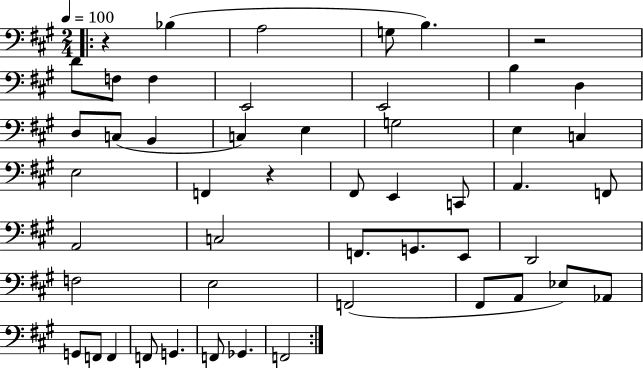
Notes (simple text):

R/q Bb3/q A3/h G3/e B3/q. R/h D4/e F3/e F3/q E2/h E2/h B3/q D3/q D3/e C3/e B2/q C3/q E3/q G3/h E3/q C3/q E3/h F2/q R/q F#2/e E2/q C2/e A2/q. F2/e A2/h C3/h F2/e. G2/e. E2/e D2/h F3/h E3/h F2/h F#2/e A2/e Eb3/e Ab2/e G2/e F2/e F2/q F2/e G2/q. F2/e Gb2/q. F2/h